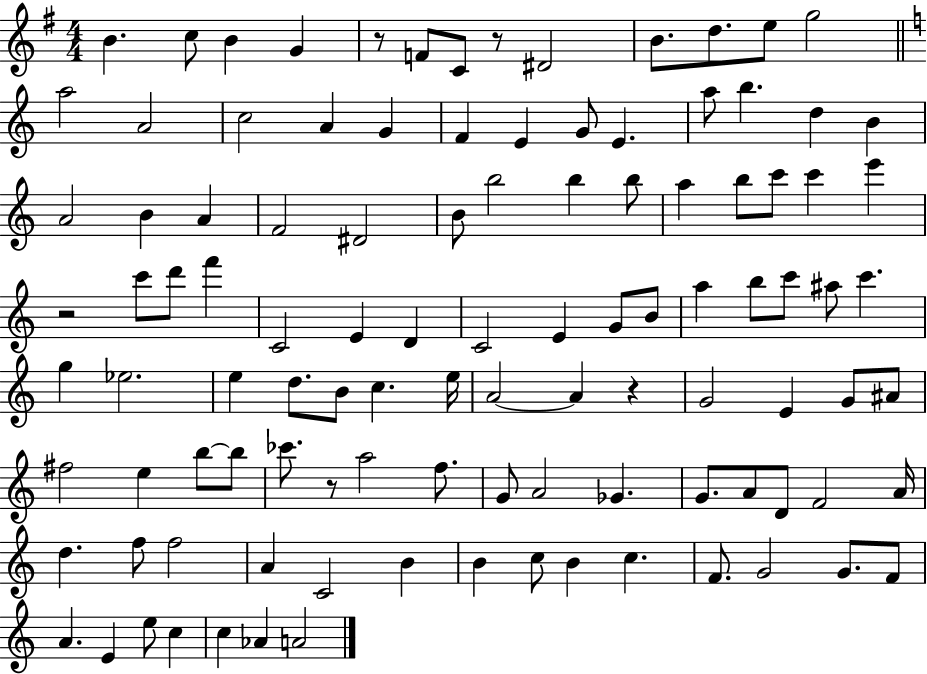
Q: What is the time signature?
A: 4/4